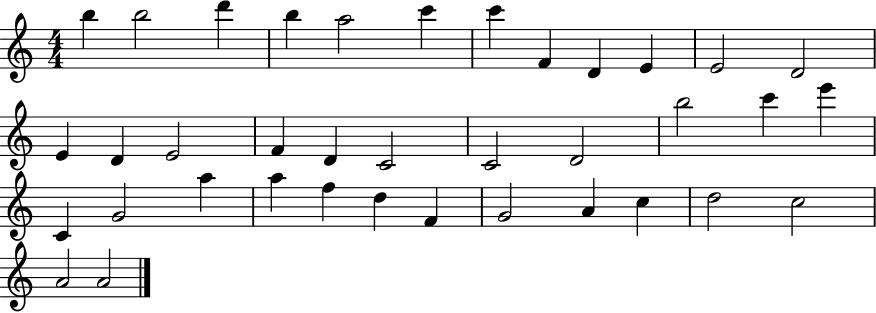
{
  \clef treble
  \numericTimeSignature
  \time 4/4
  \key c \major
  b''4 b''2 d'''4 | b''4 a''2 c'''4 | c'''4 f'4 d'4 e'4 | e'2 d'2 | \break e'4 d'4 e'2 | f'4 d'4 c'2 | c'2 d'2 | b''2 c'''4 e'''4 | \break c'4 g'2 a''4 | a''4 f''4 d''4 f'4 | g'2 a'4 c''4 | d''2 c''2 | \break a'2 a'2 | \bar "|."
}